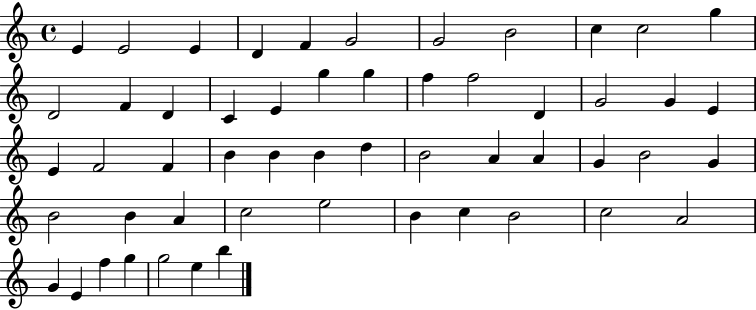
E4/q E4/h E4/q D4/q F4/q G4/h G4/h B4/h C5/q C5/h G5/q D4/h F4/q D4/q C4/q E4/q G5/q G5/q F5/q F5/h D4/q G4/h G4/q E4/q E4/q F4/h F4/q B4/q B4/q B4/q D5/q B4/h A4/q A4/q G4/q B4/h G4/q B4/h B4/q A4/q C5/h E5/h B4/q C5/q B4/h C5/h A4/h G4/q E4/q F5/q G5/q G5/h E5/q B5/q